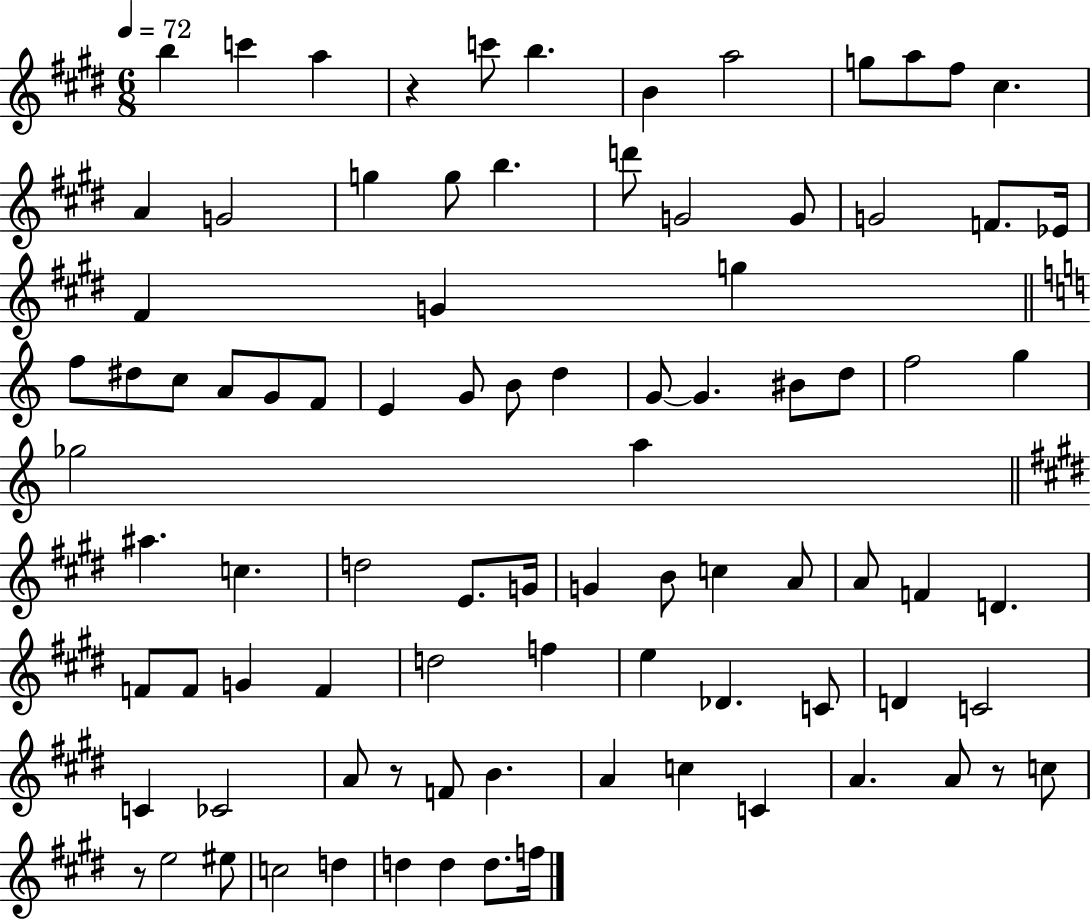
B5/q C6/q A5/q R/q C6/e B5/q. B4/q A5/h G5/e A5/e F#5/e C#5/q. A4/q G4/h G5/q G5/e B5/q. D6/e G4/h G4/e G4/h F4/e. Eb4/s F#4/q G4/q G5/q F5/e D#5/e C5/e A4/e G4/e F4/e E4/q G4/e B4/e D5/q G4/e G4/q. B#4/e D5/e F5/h G5/q Gb5/h A5/q A#5/q. C5/q. D5/h E4/e. G4/s G4/q B4/e C5/q A4/e A4/e F4/q D4/q. F4/e F4/e G4/q F4/q D5/h F5/q E5/q Db4/q. C4/e D4/q C4/h C4/q Cb4/h A4/e R/e F4/e B4/q. A4/q C5/q C4/q A4/q. A4/e R/e C5/e R/e E5/h E#5/e C5/h D5/q D5/q D5/q D5/e. F5/s